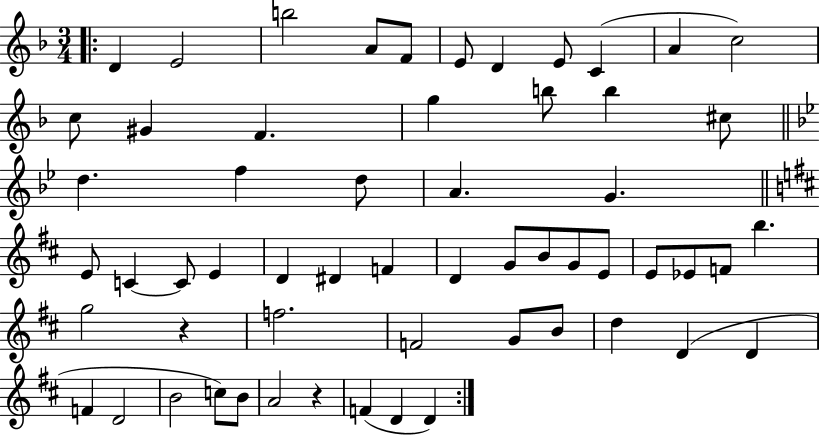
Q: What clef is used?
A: treble